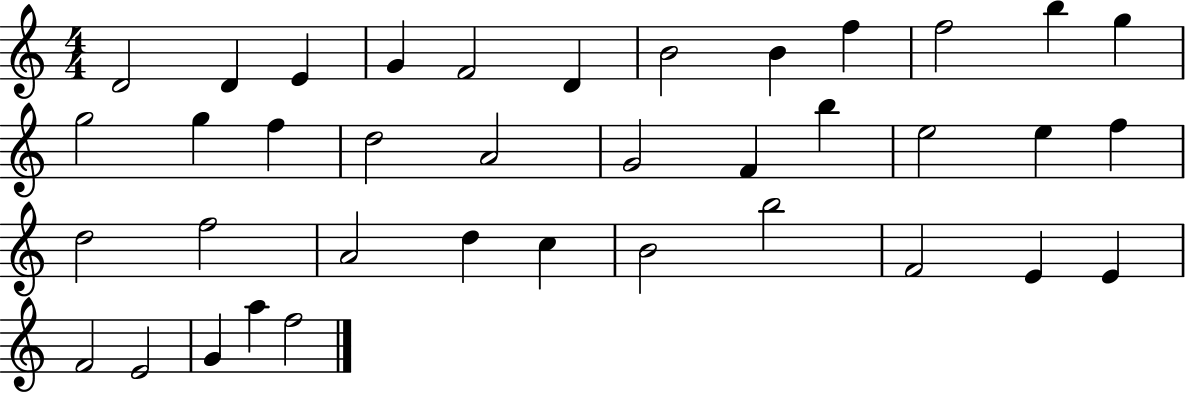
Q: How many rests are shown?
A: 0